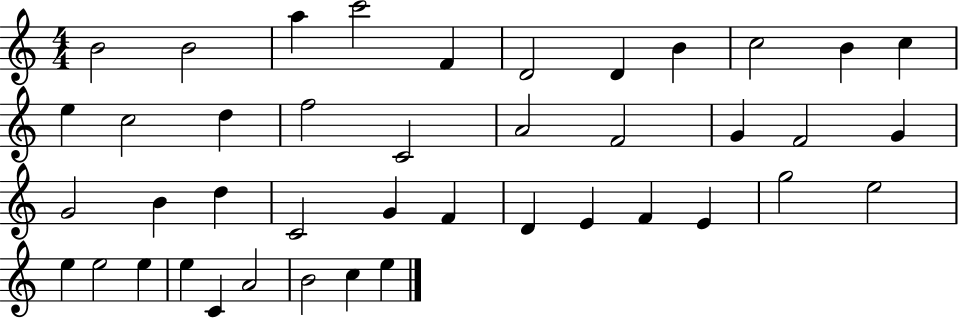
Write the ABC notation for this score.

X:1
T:
M:4/4
L:1/8
K:C
B4 B4 | a2 c'4 F2 | D4 D2 B2 | c4 B2 c2 |
e2 c4 d2 | f4 C4 | A4 F4 | G2 F4 G2 |
G4 B2 d2 | C4 G2 F2 | D2 E2 F2 E2 | g4 e4 |
e2 e4 e2 | e2 C2 A4 | B4 c2 e2 |]